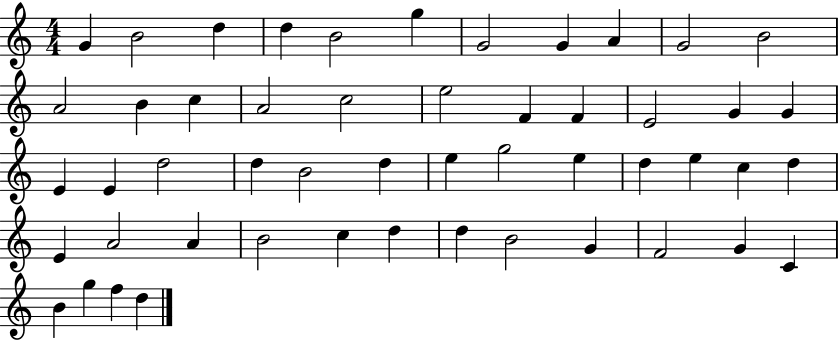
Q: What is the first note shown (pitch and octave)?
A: G4